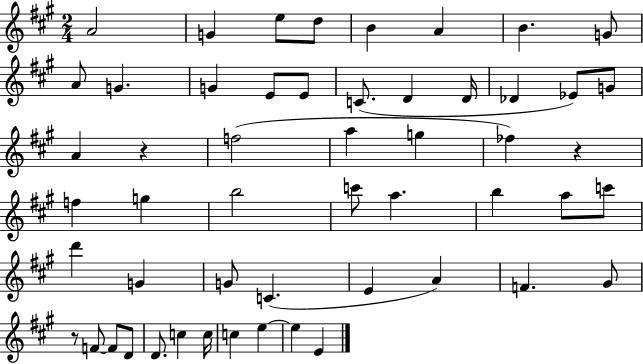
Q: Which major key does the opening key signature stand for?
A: A major